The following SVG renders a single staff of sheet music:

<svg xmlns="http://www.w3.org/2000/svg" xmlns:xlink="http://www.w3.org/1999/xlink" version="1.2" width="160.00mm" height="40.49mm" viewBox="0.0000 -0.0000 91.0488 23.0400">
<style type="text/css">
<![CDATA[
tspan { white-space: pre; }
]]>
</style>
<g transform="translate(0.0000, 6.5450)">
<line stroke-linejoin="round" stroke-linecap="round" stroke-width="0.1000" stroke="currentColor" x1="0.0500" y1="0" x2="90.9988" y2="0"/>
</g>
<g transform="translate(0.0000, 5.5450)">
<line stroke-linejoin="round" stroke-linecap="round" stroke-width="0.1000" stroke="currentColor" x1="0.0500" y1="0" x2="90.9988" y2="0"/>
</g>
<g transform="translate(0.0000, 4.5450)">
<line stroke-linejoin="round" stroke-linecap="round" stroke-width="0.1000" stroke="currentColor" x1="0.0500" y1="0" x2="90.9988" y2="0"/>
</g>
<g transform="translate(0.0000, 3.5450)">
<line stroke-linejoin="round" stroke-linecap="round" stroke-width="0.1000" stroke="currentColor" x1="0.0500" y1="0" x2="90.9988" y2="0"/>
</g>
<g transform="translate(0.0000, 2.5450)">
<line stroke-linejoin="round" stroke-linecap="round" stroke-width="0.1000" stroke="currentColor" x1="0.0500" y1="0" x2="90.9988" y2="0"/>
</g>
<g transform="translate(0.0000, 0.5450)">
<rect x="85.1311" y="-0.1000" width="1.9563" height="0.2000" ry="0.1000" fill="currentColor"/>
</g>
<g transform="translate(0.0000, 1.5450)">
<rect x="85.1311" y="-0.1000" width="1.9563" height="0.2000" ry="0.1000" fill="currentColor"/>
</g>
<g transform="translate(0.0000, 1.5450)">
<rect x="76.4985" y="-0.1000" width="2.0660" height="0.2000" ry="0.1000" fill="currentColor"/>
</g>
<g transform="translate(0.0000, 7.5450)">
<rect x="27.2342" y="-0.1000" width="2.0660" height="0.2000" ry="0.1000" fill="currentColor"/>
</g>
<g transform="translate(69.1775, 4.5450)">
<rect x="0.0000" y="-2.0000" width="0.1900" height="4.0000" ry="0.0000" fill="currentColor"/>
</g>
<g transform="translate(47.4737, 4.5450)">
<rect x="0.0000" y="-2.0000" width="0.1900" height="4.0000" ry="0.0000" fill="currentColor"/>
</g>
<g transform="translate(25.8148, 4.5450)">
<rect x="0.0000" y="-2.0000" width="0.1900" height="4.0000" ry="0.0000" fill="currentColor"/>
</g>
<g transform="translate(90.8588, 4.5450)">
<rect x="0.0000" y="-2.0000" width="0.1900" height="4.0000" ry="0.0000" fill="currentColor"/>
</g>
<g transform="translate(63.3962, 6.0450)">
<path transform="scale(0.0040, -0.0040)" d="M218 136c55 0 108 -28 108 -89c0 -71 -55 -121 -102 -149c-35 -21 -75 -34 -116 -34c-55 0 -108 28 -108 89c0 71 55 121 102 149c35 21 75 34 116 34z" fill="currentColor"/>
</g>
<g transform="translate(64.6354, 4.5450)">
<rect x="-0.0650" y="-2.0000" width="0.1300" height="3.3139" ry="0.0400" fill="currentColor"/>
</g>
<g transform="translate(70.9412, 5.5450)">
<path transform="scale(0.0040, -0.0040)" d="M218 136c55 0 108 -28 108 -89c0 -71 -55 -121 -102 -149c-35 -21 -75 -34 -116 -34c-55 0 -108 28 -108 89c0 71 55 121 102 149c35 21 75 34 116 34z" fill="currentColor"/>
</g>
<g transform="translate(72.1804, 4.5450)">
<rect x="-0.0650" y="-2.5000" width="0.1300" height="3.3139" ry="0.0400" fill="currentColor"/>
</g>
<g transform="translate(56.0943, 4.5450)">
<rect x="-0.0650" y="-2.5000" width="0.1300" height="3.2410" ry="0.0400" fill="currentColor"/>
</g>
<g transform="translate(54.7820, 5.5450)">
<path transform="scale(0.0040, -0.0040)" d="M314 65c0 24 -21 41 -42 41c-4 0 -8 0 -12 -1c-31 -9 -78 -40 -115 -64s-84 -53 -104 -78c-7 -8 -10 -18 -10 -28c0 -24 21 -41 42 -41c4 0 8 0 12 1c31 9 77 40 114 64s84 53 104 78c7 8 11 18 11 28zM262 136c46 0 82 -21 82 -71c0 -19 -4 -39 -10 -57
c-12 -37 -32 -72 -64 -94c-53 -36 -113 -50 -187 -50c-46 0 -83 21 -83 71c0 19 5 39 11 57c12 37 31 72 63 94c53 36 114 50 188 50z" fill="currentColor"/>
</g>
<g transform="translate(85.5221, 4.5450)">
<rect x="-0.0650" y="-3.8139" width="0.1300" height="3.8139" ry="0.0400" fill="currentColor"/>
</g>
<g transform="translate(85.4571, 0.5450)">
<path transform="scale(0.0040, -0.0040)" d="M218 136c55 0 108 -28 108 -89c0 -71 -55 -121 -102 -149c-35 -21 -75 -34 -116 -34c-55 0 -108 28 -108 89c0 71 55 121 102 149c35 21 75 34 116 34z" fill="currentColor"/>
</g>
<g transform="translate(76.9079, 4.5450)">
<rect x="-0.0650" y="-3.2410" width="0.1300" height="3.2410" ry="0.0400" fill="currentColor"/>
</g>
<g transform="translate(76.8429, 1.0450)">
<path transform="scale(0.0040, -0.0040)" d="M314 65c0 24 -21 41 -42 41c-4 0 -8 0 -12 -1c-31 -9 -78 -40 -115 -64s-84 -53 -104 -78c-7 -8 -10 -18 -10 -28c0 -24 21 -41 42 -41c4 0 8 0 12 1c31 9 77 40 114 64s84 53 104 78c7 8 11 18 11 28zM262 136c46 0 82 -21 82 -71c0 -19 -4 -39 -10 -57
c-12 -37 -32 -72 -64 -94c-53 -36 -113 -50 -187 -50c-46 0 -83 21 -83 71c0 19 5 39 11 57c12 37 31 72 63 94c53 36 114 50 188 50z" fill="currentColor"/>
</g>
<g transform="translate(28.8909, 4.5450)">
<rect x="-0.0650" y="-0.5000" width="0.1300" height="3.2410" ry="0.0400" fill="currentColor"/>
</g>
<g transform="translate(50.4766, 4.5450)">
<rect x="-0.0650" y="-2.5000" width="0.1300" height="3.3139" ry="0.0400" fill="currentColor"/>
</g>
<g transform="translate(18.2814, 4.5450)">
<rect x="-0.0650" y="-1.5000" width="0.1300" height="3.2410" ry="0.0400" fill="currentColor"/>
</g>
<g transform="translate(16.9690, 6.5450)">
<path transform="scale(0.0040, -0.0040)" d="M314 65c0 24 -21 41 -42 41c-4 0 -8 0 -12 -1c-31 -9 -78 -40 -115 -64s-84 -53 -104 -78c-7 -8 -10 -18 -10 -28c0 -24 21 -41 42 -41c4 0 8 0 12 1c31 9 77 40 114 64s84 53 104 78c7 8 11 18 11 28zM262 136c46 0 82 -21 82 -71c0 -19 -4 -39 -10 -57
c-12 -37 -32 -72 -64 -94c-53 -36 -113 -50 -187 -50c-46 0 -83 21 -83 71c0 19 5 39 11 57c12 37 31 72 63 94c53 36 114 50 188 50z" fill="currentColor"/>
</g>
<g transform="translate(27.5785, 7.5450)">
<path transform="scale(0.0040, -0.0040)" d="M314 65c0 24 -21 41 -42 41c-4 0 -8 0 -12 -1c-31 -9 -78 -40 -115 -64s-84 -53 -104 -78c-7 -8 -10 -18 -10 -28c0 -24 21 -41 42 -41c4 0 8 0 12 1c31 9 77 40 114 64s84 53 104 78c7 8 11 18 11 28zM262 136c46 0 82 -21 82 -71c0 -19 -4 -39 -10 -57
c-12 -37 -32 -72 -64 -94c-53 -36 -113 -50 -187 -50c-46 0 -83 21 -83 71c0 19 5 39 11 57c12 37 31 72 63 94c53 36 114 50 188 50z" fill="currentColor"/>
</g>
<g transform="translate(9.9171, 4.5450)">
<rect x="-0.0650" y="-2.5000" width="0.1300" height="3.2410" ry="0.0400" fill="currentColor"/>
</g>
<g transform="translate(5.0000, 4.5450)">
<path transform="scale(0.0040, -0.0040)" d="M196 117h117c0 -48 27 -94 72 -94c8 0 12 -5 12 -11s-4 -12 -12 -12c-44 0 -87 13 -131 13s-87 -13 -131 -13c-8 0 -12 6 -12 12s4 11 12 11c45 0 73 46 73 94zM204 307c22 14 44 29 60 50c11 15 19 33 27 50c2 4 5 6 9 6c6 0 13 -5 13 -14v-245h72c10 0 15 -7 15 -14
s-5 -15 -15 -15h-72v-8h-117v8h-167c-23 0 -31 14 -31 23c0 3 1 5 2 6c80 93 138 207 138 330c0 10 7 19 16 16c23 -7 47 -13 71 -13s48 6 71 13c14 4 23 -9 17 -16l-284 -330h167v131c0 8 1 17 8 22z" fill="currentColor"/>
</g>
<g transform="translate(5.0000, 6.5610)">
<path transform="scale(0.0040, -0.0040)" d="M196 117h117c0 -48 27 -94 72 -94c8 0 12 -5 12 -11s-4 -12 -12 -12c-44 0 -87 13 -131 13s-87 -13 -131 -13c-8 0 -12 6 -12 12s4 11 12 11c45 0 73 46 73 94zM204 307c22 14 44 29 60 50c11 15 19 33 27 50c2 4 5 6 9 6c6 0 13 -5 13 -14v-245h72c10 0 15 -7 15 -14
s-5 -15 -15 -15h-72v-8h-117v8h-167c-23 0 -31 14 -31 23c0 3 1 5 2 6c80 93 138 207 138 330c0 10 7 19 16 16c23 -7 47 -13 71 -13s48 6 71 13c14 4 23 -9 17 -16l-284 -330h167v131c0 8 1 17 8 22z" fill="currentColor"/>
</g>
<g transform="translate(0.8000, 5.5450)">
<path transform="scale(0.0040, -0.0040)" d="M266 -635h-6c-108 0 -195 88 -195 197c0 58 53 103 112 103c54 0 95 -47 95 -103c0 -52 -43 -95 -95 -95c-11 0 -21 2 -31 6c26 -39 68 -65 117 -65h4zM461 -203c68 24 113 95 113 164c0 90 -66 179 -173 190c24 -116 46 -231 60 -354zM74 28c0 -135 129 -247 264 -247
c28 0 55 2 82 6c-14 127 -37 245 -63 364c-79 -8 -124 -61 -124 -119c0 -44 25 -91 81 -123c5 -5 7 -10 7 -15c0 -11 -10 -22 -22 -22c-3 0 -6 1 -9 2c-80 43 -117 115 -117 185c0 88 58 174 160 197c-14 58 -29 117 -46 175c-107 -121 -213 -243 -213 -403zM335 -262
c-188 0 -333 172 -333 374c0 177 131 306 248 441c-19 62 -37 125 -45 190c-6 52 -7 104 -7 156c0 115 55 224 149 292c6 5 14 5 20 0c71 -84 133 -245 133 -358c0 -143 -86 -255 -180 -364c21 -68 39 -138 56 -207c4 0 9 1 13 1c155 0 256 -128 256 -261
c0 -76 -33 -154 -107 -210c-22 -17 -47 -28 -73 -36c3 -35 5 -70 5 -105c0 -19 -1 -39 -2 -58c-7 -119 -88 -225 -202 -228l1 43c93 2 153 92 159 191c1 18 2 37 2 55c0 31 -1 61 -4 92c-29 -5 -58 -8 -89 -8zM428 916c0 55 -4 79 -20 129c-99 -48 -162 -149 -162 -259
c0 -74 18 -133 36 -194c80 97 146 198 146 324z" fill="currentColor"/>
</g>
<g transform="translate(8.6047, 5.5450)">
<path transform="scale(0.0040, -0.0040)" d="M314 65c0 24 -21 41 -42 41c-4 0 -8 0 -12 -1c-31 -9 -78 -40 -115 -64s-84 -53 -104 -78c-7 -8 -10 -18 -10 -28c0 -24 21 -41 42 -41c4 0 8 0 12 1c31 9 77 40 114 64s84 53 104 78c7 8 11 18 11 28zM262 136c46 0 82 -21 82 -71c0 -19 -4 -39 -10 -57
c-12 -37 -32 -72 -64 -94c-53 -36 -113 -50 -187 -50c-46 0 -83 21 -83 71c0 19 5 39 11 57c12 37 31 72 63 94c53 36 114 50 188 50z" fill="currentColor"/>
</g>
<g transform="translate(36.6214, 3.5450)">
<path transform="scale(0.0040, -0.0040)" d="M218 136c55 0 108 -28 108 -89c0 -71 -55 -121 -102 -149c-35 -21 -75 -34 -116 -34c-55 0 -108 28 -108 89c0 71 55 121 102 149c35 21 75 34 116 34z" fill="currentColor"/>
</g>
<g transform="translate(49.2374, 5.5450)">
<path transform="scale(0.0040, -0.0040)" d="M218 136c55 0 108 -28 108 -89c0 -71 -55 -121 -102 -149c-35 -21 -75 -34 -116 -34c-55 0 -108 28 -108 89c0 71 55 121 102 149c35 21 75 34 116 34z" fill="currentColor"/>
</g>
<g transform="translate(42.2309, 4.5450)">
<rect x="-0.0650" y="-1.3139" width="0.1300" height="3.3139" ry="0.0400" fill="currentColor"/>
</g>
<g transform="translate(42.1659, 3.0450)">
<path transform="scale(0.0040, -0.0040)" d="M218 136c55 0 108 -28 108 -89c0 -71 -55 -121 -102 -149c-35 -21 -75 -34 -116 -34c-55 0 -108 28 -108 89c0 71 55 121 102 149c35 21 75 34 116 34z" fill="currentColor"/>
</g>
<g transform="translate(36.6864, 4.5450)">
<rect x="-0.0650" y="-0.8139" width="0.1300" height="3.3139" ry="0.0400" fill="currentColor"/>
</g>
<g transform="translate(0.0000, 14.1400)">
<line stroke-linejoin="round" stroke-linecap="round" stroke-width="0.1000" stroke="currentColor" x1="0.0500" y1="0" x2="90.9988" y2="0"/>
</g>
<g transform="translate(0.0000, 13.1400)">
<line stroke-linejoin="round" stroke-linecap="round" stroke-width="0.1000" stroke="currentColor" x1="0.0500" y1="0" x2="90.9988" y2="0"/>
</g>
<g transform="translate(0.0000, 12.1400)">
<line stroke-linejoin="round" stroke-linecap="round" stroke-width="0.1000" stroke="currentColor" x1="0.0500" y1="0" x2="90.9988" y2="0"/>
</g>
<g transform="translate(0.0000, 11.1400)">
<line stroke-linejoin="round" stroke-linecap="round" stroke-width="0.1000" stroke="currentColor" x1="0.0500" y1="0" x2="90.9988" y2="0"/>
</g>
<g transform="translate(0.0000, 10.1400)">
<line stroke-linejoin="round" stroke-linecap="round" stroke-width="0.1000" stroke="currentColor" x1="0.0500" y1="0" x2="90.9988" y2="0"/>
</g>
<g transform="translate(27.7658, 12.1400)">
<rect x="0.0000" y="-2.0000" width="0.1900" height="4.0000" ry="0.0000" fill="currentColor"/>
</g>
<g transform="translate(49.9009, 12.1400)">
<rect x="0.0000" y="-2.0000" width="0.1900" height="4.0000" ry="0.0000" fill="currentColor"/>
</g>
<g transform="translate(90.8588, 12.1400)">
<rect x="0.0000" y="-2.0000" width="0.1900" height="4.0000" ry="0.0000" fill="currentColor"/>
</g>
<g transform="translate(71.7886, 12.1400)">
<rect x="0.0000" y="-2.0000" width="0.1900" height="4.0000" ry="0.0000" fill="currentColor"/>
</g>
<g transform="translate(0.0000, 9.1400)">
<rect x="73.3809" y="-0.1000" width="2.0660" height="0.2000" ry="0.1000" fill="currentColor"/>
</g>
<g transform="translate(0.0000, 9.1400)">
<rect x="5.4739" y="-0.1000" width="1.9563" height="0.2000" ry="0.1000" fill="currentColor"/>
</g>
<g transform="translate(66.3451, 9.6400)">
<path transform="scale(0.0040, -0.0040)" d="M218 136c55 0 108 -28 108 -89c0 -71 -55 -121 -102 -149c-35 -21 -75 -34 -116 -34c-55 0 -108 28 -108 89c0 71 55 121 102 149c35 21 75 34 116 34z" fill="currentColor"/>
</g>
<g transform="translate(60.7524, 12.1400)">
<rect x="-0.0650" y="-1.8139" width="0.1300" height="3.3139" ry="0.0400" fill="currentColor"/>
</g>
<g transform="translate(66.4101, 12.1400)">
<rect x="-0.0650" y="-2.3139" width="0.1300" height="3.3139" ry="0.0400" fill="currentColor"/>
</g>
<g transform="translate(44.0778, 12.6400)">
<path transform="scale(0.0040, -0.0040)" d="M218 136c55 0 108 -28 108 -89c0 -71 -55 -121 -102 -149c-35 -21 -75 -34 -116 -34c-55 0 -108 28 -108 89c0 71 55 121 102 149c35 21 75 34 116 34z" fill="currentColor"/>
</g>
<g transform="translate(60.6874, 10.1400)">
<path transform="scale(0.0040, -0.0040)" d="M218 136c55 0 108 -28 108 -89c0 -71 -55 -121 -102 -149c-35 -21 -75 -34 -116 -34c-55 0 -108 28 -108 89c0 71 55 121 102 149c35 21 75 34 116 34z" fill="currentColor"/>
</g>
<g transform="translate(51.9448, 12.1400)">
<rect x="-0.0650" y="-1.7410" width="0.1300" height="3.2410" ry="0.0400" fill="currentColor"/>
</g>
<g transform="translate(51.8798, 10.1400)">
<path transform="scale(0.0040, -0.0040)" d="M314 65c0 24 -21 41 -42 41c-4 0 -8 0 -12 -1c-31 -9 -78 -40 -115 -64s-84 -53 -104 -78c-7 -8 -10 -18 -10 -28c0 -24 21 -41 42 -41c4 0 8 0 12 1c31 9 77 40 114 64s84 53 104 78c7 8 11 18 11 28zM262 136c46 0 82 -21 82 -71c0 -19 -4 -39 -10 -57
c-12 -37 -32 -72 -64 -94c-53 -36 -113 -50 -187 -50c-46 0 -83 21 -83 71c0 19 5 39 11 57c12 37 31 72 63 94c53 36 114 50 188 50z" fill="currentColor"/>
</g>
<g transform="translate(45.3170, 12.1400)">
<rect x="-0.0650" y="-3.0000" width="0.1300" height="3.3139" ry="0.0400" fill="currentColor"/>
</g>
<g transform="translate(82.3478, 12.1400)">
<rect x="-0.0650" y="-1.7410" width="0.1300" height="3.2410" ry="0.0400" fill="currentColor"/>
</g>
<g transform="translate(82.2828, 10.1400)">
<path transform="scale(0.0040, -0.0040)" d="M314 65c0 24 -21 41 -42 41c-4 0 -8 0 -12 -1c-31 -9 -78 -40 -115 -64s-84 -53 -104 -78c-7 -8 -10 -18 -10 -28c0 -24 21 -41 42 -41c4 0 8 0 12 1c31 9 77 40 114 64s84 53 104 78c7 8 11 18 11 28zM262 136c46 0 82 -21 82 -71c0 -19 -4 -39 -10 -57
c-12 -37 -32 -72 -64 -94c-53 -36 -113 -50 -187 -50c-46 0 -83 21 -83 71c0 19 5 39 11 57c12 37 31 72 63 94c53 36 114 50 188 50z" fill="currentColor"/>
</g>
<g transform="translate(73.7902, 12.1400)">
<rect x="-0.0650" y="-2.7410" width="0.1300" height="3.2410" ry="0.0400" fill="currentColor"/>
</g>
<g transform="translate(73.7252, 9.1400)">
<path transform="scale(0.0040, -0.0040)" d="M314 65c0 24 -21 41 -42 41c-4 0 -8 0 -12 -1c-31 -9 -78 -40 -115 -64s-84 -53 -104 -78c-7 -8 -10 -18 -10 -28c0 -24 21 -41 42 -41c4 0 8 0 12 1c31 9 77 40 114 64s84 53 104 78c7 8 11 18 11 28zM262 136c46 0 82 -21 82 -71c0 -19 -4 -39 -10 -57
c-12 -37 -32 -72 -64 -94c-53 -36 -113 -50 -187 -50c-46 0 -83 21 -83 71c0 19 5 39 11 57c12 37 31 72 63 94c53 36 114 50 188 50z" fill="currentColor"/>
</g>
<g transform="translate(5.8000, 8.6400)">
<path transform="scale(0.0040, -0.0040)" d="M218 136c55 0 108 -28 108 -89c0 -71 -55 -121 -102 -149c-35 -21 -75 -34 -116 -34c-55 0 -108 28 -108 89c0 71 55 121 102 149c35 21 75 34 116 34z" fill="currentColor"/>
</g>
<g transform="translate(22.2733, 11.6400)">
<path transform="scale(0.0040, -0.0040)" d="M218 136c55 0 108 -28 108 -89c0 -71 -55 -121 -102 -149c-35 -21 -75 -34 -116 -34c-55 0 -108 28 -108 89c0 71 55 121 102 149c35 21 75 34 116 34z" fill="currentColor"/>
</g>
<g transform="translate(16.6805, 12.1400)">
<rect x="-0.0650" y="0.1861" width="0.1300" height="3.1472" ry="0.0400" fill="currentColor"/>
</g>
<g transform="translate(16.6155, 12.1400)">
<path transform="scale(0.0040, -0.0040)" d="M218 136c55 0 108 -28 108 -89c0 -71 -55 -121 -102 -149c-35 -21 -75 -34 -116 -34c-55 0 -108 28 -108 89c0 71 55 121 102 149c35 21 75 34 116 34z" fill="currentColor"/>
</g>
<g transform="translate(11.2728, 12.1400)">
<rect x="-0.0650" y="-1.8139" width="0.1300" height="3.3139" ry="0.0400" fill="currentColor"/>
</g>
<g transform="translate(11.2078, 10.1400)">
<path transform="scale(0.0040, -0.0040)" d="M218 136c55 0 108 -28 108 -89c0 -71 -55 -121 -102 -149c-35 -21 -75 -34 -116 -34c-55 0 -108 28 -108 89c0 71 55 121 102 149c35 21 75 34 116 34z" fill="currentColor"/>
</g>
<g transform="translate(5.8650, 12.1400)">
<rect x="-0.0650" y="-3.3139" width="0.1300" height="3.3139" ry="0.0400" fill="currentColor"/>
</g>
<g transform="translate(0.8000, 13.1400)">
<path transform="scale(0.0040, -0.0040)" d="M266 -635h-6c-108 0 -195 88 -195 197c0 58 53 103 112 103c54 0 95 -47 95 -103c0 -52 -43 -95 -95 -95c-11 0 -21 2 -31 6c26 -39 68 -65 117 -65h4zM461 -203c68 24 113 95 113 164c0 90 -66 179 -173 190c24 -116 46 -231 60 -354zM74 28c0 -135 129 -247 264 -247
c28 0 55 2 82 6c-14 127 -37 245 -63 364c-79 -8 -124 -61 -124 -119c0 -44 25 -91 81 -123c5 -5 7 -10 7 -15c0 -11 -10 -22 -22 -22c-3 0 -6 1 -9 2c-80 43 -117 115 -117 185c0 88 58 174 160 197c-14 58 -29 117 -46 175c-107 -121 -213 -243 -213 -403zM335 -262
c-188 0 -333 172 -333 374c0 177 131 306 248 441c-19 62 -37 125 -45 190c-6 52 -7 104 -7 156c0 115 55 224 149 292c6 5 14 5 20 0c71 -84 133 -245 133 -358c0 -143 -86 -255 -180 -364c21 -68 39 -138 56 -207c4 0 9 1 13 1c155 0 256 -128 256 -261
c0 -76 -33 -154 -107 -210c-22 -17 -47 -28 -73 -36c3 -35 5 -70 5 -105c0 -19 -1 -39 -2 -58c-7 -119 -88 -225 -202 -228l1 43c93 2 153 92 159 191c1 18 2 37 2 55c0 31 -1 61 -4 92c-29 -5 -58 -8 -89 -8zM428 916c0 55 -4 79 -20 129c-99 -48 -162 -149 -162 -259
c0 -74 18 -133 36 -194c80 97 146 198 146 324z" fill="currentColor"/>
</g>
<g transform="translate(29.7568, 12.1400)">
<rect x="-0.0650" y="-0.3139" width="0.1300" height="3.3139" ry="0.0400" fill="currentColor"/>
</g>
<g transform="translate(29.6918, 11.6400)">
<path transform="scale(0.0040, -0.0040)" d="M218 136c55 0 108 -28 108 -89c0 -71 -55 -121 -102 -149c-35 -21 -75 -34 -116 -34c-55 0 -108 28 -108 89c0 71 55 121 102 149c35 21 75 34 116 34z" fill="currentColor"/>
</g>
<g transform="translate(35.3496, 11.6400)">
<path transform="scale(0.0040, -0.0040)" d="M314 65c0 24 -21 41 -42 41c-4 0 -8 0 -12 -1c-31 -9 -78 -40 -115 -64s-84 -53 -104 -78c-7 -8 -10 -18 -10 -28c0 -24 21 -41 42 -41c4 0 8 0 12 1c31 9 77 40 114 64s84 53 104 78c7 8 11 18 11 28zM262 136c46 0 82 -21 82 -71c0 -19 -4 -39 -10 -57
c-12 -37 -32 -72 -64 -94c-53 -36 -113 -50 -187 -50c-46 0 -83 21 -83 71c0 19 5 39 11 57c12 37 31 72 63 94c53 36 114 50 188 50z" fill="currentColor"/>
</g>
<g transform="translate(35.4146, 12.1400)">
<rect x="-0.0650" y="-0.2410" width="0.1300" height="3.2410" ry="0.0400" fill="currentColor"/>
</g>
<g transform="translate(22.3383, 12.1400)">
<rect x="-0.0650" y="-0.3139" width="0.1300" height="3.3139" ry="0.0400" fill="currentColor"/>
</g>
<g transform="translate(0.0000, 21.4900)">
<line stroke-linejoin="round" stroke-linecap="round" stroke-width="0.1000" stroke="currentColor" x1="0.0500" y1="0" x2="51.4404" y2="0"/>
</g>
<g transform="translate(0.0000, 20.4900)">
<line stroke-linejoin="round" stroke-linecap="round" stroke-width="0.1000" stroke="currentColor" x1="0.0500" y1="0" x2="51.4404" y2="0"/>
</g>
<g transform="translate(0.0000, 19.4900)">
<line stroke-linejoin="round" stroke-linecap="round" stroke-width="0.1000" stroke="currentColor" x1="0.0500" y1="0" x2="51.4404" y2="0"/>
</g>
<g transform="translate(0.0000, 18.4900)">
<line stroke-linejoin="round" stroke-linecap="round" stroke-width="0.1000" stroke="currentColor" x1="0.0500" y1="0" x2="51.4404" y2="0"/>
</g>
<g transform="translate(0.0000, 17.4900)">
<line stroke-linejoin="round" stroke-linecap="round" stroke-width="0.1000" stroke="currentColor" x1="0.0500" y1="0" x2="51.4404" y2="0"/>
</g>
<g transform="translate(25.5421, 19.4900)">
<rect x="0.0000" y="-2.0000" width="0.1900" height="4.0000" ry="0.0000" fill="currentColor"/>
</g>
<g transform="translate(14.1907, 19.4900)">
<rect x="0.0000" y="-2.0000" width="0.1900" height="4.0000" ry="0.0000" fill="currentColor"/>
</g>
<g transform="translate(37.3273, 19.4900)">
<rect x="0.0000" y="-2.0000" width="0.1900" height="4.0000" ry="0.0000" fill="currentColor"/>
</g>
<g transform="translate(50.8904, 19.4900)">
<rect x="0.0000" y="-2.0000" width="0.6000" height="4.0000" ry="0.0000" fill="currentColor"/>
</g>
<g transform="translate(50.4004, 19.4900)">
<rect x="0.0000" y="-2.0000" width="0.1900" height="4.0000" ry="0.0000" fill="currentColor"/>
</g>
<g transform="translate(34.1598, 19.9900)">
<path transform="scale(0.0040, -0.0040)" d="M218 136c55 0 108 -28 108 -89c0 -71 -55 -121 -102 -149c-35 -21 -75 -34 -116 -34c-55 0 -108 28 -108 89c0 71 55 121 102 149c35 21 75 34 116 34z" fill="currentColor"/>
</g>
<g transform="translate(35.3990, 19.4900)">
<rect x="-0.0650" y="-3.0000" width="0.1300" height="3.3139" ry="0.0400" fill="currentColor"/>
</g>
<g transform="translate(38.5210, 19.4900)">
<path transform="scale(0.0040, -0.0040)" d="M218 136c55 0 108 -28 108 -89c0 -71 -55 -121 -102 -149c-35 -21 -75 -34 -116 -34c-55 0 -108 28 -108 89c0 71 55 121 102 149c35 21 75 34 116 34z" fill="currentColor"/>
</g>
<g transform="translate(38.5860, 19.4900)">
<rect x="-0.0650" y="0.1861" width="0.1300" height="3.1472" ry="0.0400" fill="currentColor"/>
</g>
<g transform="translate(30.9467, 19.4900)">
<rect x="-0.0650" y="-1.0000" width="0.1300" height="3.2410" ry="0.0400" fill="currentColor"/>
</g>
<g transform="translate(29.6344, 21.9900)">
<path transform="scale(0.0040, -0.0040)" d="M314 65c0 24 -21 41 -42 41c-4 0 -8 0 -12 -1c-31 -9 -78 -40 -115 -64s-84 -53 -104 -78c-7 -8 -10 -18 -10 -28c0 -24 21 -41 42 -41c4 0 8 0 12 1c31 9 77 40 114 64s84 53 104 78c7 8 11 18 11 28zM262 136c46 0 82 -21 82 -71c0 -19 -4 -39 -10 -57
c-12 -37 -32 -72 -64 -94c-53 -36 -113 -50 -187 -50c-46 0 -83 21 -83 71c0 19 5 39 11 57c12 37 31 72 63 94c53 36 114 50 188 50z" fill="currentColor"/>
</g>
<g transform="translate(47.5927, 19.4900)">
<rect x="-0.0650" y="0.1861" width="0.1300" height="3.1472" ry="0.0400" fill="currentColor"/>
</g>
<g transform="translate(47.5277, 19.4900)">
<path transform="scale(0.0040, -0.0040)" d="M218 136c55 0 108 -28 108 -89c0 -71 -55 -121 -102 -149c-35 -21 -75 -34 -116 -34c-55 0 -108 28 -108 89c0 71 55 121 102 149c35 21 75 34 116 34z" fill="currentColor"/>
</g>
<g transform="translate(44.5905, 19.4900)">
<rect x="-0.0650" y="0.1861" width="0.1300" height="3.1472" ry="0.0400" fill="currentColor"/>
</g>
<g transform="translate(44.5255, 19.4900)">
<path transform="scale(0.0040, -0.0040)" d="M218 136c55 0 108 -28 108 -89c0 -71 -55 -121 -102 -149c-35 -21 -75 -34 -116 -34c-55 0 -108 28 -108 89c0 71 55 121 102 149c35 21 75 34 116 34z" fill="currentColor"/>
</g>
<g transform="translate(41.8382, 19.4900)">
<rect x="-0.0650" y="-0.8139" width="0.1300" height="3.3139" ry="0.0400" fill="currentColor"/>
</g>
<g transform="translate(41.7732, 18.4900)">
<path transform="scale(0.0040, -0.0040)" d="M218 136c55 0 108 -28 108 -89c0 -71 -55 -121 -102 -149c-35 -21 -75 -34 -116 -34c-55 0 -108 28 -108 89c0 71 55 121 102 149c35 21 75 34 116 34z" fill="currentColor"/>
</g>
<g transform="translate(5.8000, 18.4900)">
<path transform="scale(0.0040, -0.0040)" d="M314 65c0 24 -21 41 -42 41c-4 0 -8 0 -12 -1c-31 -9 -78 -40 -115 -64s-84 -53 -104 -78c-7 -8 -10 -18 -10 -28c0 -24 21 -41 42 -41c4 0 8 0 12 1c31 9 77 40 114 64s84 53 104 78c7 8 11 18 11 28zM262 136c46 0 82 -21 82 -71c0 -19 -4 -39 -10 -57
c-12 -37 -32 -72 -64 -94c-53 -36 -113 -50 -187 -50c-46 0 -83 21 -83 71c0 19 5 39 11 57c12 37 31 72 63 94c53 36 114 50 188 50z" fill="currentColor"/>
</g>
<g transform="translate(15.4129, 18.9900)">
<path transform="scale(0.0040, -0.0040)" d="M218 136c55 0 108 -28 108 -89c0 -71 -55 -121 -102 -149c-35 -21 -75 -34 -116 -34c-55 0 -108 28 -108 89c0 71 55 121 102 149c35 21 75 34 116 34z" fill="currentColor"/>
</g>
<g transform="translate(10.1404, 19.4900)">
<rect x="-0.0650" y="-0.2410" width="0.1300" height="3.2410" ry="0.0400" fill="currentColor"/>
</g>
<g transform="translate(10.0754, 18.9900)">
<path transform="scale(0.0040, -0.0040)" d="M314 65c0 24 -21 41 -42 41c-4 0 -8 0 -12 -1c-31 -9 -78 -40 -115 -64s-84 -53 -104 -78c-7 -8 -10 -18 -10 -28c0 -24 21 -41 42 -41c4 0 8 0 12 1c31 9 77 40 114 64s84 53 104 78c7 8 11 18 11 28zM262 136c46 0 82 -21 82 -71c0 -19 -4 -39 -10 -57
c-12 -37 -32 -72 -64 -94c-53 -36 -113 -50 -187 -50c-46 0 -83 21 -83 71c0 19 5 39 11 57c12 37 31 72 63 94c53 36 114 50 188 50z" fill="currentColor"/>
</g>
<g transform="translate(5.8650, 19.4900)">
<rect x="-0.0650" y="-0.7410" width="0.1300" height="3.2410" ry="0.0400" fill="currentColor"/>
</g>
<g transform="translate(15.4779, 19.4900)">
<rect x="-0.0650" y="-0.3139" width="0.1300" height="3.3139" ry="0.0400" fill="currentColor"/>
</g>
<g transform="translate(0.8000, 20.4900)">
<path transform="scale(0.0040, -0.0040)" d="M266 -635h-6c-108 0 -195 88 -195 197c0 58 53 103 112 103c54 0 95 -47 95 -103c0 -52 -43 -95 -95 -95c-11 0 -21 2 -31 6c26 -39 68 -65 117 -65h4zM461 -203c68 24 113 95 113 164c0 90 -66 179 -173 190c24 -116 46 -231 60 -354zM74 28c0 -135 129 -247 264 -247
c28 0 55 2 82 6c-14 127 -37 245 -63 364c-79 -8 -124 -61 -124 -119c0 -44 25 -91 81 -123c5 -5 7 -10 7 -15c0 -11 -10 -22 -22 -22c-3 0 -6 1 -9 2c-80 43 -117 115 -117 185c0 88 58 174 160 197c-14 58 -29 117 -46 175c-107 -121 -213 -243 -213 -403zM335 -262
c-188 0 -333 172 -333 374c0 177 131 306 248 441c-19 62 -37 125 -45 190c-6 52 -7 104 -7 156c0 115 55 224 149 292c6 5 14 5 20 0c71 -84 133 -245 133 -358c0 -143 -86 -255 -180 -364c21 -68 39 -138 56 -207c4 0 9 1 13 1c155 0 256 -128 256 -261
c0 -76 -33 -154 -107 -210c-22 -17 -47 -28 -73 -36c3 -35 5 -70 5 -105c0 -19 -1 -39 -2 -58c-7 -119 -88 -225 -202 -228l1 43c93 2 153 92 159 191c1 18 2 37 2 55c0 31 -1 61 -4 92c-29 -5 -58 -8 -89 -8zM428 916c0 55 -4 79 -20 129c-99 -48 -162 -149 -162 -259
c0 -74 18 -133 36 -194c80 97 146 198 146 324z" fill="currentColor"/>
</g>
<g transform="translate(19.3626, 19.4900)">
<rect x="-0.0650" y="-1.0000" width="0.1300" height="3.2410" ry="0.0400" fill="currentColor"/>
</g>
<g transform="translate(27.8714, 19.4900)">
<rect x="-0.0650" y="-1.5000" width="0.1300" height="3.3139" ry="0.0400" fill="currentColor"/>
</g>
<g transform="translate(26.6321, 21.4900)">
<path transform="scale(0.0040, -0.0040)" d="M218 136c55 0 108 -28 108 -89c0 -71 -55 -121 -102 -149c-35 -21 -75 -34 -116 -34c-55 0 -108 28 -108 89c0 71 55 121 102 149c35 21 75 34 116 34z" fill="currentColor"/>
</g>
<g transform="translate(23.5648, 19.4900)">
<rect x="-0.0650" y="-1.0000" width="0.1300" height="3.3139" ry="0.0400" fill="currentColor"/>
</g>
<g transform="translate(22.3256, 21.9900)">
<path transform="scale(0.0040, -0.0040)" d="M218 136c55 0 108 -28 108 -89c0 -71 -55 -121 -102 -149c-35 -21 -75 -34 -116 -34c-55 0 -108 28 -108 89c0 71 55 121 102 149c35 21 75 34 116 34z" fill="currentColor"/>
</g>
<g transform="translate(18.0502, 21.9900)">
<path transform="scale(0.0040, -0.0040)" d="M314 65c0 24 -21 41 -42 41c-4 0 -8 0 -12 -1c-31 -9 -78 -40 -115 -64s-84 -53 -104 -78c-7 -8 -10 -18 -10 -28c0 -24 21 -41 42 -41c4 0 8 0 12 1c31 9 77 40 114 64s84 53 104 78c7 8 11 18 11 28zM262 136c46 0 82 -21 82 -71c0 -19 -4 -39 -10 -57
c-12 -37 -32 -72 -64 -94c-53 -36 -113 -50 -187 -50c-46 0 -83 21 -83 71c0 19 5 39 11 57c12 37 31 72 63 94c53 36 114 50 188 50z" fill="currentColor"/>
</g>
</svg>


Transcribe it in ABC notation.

X:1
T:
M:4/4
L:1/8
K:C
G4 E4 | C4 d2 e2 | G2 G4 F2 | G2 b4 c'2 |
b2 f2 B2 c2 | c2 c4 A2 | f4 f2 g2 | a4 f4 |
d4 c4 | c2 D4 D2 | E2 D4 A2 | B2 d2 B2 B2 |]